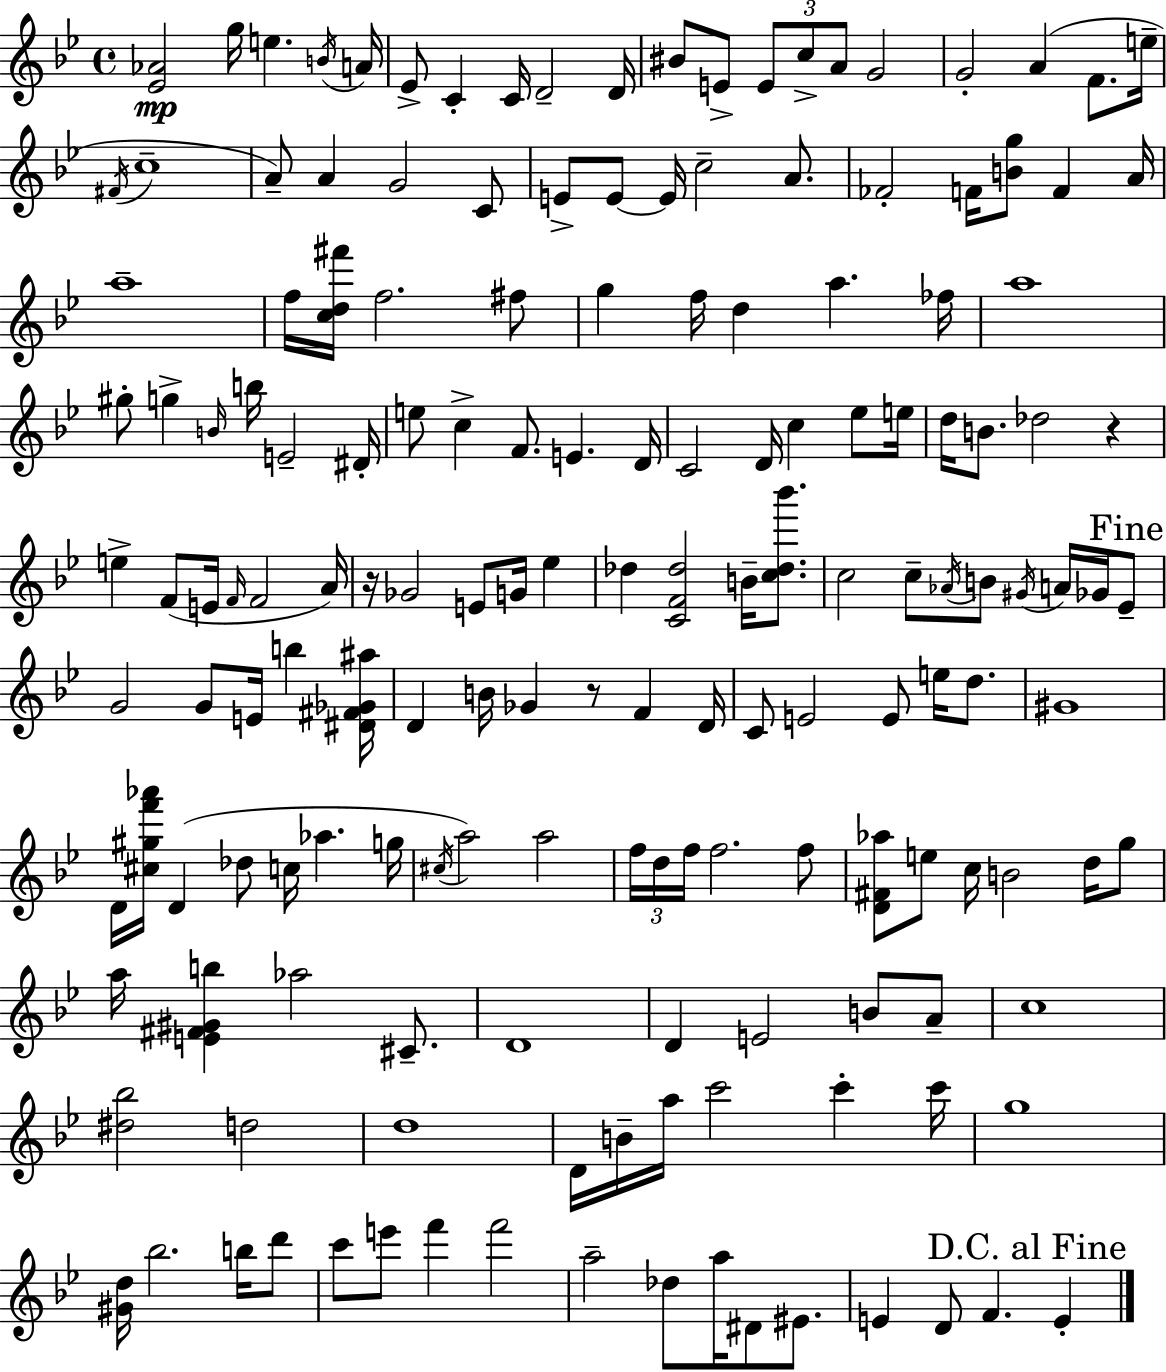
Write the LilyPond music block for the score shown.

{
  \clef treble
  \time 4/4
  \defaultTimeSignature
  \key g \minor
  <ees' aes'>2\mp g''16 e''4. \acciaccatura { b'16 } a'16 | ees'8-> c'4-. c'16 d'2-- d'16 | bis'8 e'8-> \tuplet 3/2 { e'8 c''8-> a'8 } g'2 | g'2-. a'4( f'8. e''16-- | \break \acciaccatura { fis'16 } c''1-- | a'8--) a'4 g'2 c'8 | e'8-> e'8~ e'16 c''2-- a'8. | fes'2-. f'16 <b' g''>8 f'4 a'16 | \break a''1-- | f''16 <c'' d'' fis'''>16 f''2. fis''8 | g''4 f''16 d''4 a''4. fes''16 | a''1 | \break gis''8-. g''4-> \grace { b'16 } b''16 e'2-- dis'16-. | e''8 c''4-> f'8. e'4. d'16 | c'2 d'16 c''4 ees''8 e''16 | d''16 b'8. des''2 r4 | \break e''4-> f'8( e'16 \grace { f'16 } f'2 a'16) | r16 ges'2 e'8 g'16 ees''4 | des''4 <c' f' des''>2 b'16-- <c'' des'' bes'''>8. | c''2 c''8-- \acciaccatura { aes'16 } b'8 \acciaccatura { gis'16 } a'16 ges'16 ees'8-- | \break \once \override Score.RehearsalMark.break-visibility = #begin-of-line-invisible \once \override Score.RehearsalMark.self-alignment-X = #RIGHT \mark "Fine" g'2 g'8 e'16 b''4 <dis' fis' ges' ais''>16 | d'4 b'16 ges'4 r8 f'4 d'16 | c'8 e'2 e'8 e''16 d''8. | gis'1 | \break d'16 <cis'' gis'' f''' aes'''>16 d'4( des''8 c''16 aes''4. g''16 | \acciaccatura { cis''16 }) a''2 a''2 | \tuplet 3/2 { f''16 d''16 f''16 } f''2. f''8 | <d' fis' aes''>8 e''8 c''16 b'2 d''16 g''8 | \break a''16 <e' fis' gis' b''>4 aes''2 cis'8.-- | d'1 | d'4 e'2 b'8 a'8-- | c''1 | \break <dis'' bes''>2 d''2 | d''1 | d'16 b'16-- a''16 c'''2 c'''4-. c'''16 | g''1 | \break <gis' d''>16 bes''2. b''16 d'''8 | c'''8 e'''8 f'''4 f'''2 | a''2-- des''8 a''16 dis'8 eis'8. | e'4 d'8 f'4. e'4-. | \break \once \override Score.RehearsalMark.break-visibility = #begin-of-line-invisible \once \override Score.RehearsalMark.self-alignment-X = #RIGHT \mark "D.C. al Fine" \bar "|."
}